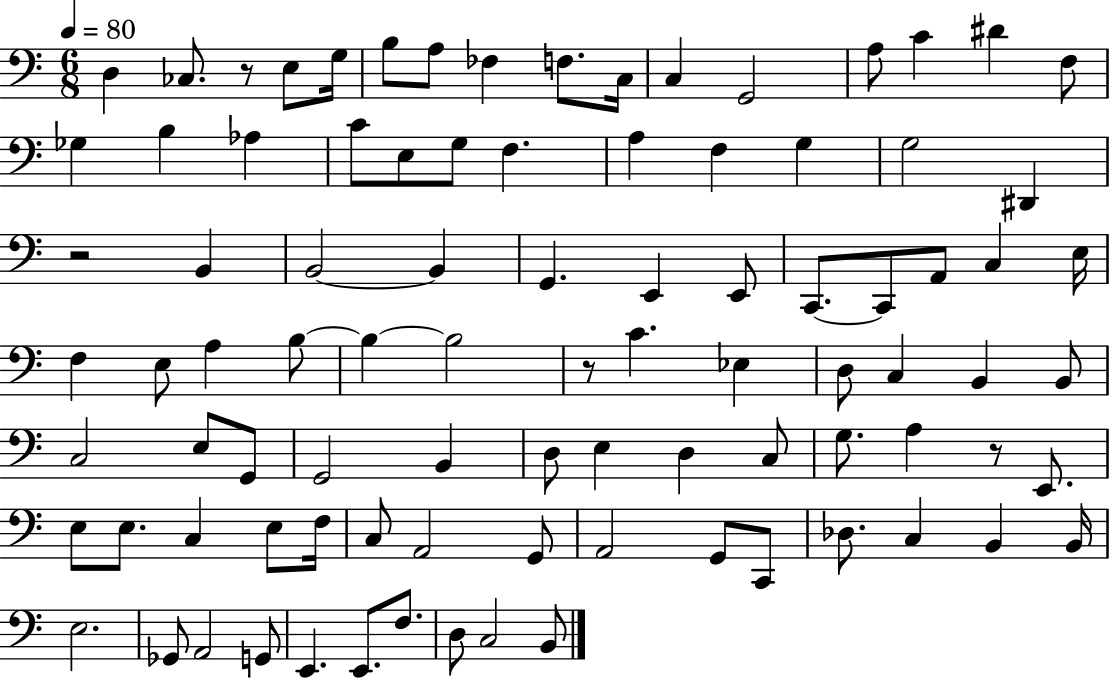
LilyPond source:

{
  \clef bass
  \numericTimeSignature
  \time 6/8
  \key c \major
  \tempo 4 = 80
  d4 ces8. r8 e8 g16 | b8 a8 fes4 f8. c16 | c4 g,2 | a8 c'4 dis'4 f8 | \break ges4 b4 aes4 | c'8 e8 g8 f4. | a4 f4 g4 | g2 dis,4 | \break r2 b,4 | b,2~ b,4 | g,4. e,4 e,8 | c,8.~ c,8 a,8 c4 e16 | \break f4 e8 a4 b8~ | b4~ b2 | r8 c'4. ees4 | d8 c4 b,4 b,8 | \break c2 e8 g,8 | g,2 b,4 | d8 e4 d4 c8 | g8. a4 r8 e,8. | \break e8 e8. c4 e8 f16 | c8 a,2 g,8 | a,2 g,8 c,8 | des8. c4 b,4 b,16 | \break e2. | ges,8 a,2 g,8 | e,4. e,8. f8. | d8 c2 b,8 | \break \bar "|."
}